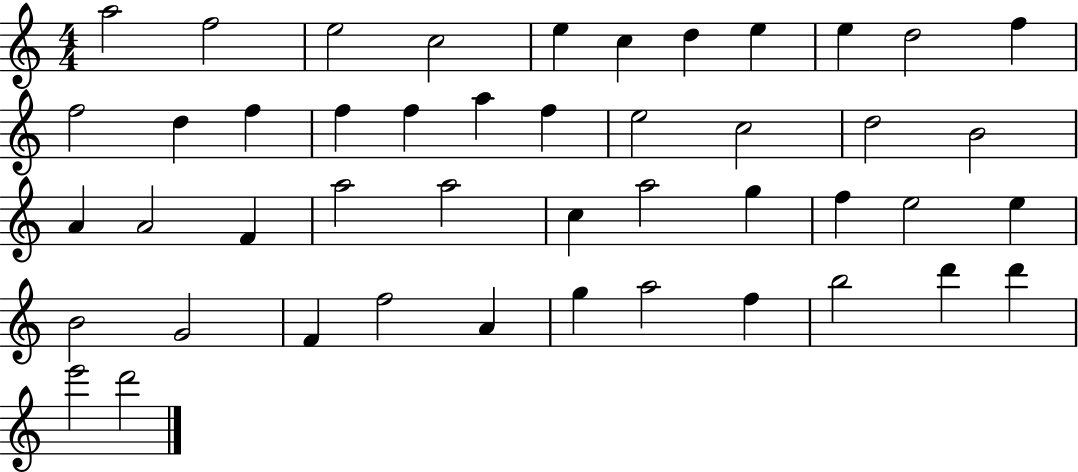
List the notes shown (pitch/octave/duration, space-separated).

A5/h F5/h E5/h C5/h E5/q C5/q D5/q E5/q E5/q D5/h F5/q F5/h D5/q F5/q F5/q F5/q A5/q F5/q E5/h C5/h D5/h B4/h A4/q A4/h F4/q A5/h A5/h C5/q A5/h G5/q F5/q E5/h E5/q B4/h G4/h F4/q F5/h A4/q G5/q A5/h F5/q B5/h D6/q D6/q E6/h D6/h